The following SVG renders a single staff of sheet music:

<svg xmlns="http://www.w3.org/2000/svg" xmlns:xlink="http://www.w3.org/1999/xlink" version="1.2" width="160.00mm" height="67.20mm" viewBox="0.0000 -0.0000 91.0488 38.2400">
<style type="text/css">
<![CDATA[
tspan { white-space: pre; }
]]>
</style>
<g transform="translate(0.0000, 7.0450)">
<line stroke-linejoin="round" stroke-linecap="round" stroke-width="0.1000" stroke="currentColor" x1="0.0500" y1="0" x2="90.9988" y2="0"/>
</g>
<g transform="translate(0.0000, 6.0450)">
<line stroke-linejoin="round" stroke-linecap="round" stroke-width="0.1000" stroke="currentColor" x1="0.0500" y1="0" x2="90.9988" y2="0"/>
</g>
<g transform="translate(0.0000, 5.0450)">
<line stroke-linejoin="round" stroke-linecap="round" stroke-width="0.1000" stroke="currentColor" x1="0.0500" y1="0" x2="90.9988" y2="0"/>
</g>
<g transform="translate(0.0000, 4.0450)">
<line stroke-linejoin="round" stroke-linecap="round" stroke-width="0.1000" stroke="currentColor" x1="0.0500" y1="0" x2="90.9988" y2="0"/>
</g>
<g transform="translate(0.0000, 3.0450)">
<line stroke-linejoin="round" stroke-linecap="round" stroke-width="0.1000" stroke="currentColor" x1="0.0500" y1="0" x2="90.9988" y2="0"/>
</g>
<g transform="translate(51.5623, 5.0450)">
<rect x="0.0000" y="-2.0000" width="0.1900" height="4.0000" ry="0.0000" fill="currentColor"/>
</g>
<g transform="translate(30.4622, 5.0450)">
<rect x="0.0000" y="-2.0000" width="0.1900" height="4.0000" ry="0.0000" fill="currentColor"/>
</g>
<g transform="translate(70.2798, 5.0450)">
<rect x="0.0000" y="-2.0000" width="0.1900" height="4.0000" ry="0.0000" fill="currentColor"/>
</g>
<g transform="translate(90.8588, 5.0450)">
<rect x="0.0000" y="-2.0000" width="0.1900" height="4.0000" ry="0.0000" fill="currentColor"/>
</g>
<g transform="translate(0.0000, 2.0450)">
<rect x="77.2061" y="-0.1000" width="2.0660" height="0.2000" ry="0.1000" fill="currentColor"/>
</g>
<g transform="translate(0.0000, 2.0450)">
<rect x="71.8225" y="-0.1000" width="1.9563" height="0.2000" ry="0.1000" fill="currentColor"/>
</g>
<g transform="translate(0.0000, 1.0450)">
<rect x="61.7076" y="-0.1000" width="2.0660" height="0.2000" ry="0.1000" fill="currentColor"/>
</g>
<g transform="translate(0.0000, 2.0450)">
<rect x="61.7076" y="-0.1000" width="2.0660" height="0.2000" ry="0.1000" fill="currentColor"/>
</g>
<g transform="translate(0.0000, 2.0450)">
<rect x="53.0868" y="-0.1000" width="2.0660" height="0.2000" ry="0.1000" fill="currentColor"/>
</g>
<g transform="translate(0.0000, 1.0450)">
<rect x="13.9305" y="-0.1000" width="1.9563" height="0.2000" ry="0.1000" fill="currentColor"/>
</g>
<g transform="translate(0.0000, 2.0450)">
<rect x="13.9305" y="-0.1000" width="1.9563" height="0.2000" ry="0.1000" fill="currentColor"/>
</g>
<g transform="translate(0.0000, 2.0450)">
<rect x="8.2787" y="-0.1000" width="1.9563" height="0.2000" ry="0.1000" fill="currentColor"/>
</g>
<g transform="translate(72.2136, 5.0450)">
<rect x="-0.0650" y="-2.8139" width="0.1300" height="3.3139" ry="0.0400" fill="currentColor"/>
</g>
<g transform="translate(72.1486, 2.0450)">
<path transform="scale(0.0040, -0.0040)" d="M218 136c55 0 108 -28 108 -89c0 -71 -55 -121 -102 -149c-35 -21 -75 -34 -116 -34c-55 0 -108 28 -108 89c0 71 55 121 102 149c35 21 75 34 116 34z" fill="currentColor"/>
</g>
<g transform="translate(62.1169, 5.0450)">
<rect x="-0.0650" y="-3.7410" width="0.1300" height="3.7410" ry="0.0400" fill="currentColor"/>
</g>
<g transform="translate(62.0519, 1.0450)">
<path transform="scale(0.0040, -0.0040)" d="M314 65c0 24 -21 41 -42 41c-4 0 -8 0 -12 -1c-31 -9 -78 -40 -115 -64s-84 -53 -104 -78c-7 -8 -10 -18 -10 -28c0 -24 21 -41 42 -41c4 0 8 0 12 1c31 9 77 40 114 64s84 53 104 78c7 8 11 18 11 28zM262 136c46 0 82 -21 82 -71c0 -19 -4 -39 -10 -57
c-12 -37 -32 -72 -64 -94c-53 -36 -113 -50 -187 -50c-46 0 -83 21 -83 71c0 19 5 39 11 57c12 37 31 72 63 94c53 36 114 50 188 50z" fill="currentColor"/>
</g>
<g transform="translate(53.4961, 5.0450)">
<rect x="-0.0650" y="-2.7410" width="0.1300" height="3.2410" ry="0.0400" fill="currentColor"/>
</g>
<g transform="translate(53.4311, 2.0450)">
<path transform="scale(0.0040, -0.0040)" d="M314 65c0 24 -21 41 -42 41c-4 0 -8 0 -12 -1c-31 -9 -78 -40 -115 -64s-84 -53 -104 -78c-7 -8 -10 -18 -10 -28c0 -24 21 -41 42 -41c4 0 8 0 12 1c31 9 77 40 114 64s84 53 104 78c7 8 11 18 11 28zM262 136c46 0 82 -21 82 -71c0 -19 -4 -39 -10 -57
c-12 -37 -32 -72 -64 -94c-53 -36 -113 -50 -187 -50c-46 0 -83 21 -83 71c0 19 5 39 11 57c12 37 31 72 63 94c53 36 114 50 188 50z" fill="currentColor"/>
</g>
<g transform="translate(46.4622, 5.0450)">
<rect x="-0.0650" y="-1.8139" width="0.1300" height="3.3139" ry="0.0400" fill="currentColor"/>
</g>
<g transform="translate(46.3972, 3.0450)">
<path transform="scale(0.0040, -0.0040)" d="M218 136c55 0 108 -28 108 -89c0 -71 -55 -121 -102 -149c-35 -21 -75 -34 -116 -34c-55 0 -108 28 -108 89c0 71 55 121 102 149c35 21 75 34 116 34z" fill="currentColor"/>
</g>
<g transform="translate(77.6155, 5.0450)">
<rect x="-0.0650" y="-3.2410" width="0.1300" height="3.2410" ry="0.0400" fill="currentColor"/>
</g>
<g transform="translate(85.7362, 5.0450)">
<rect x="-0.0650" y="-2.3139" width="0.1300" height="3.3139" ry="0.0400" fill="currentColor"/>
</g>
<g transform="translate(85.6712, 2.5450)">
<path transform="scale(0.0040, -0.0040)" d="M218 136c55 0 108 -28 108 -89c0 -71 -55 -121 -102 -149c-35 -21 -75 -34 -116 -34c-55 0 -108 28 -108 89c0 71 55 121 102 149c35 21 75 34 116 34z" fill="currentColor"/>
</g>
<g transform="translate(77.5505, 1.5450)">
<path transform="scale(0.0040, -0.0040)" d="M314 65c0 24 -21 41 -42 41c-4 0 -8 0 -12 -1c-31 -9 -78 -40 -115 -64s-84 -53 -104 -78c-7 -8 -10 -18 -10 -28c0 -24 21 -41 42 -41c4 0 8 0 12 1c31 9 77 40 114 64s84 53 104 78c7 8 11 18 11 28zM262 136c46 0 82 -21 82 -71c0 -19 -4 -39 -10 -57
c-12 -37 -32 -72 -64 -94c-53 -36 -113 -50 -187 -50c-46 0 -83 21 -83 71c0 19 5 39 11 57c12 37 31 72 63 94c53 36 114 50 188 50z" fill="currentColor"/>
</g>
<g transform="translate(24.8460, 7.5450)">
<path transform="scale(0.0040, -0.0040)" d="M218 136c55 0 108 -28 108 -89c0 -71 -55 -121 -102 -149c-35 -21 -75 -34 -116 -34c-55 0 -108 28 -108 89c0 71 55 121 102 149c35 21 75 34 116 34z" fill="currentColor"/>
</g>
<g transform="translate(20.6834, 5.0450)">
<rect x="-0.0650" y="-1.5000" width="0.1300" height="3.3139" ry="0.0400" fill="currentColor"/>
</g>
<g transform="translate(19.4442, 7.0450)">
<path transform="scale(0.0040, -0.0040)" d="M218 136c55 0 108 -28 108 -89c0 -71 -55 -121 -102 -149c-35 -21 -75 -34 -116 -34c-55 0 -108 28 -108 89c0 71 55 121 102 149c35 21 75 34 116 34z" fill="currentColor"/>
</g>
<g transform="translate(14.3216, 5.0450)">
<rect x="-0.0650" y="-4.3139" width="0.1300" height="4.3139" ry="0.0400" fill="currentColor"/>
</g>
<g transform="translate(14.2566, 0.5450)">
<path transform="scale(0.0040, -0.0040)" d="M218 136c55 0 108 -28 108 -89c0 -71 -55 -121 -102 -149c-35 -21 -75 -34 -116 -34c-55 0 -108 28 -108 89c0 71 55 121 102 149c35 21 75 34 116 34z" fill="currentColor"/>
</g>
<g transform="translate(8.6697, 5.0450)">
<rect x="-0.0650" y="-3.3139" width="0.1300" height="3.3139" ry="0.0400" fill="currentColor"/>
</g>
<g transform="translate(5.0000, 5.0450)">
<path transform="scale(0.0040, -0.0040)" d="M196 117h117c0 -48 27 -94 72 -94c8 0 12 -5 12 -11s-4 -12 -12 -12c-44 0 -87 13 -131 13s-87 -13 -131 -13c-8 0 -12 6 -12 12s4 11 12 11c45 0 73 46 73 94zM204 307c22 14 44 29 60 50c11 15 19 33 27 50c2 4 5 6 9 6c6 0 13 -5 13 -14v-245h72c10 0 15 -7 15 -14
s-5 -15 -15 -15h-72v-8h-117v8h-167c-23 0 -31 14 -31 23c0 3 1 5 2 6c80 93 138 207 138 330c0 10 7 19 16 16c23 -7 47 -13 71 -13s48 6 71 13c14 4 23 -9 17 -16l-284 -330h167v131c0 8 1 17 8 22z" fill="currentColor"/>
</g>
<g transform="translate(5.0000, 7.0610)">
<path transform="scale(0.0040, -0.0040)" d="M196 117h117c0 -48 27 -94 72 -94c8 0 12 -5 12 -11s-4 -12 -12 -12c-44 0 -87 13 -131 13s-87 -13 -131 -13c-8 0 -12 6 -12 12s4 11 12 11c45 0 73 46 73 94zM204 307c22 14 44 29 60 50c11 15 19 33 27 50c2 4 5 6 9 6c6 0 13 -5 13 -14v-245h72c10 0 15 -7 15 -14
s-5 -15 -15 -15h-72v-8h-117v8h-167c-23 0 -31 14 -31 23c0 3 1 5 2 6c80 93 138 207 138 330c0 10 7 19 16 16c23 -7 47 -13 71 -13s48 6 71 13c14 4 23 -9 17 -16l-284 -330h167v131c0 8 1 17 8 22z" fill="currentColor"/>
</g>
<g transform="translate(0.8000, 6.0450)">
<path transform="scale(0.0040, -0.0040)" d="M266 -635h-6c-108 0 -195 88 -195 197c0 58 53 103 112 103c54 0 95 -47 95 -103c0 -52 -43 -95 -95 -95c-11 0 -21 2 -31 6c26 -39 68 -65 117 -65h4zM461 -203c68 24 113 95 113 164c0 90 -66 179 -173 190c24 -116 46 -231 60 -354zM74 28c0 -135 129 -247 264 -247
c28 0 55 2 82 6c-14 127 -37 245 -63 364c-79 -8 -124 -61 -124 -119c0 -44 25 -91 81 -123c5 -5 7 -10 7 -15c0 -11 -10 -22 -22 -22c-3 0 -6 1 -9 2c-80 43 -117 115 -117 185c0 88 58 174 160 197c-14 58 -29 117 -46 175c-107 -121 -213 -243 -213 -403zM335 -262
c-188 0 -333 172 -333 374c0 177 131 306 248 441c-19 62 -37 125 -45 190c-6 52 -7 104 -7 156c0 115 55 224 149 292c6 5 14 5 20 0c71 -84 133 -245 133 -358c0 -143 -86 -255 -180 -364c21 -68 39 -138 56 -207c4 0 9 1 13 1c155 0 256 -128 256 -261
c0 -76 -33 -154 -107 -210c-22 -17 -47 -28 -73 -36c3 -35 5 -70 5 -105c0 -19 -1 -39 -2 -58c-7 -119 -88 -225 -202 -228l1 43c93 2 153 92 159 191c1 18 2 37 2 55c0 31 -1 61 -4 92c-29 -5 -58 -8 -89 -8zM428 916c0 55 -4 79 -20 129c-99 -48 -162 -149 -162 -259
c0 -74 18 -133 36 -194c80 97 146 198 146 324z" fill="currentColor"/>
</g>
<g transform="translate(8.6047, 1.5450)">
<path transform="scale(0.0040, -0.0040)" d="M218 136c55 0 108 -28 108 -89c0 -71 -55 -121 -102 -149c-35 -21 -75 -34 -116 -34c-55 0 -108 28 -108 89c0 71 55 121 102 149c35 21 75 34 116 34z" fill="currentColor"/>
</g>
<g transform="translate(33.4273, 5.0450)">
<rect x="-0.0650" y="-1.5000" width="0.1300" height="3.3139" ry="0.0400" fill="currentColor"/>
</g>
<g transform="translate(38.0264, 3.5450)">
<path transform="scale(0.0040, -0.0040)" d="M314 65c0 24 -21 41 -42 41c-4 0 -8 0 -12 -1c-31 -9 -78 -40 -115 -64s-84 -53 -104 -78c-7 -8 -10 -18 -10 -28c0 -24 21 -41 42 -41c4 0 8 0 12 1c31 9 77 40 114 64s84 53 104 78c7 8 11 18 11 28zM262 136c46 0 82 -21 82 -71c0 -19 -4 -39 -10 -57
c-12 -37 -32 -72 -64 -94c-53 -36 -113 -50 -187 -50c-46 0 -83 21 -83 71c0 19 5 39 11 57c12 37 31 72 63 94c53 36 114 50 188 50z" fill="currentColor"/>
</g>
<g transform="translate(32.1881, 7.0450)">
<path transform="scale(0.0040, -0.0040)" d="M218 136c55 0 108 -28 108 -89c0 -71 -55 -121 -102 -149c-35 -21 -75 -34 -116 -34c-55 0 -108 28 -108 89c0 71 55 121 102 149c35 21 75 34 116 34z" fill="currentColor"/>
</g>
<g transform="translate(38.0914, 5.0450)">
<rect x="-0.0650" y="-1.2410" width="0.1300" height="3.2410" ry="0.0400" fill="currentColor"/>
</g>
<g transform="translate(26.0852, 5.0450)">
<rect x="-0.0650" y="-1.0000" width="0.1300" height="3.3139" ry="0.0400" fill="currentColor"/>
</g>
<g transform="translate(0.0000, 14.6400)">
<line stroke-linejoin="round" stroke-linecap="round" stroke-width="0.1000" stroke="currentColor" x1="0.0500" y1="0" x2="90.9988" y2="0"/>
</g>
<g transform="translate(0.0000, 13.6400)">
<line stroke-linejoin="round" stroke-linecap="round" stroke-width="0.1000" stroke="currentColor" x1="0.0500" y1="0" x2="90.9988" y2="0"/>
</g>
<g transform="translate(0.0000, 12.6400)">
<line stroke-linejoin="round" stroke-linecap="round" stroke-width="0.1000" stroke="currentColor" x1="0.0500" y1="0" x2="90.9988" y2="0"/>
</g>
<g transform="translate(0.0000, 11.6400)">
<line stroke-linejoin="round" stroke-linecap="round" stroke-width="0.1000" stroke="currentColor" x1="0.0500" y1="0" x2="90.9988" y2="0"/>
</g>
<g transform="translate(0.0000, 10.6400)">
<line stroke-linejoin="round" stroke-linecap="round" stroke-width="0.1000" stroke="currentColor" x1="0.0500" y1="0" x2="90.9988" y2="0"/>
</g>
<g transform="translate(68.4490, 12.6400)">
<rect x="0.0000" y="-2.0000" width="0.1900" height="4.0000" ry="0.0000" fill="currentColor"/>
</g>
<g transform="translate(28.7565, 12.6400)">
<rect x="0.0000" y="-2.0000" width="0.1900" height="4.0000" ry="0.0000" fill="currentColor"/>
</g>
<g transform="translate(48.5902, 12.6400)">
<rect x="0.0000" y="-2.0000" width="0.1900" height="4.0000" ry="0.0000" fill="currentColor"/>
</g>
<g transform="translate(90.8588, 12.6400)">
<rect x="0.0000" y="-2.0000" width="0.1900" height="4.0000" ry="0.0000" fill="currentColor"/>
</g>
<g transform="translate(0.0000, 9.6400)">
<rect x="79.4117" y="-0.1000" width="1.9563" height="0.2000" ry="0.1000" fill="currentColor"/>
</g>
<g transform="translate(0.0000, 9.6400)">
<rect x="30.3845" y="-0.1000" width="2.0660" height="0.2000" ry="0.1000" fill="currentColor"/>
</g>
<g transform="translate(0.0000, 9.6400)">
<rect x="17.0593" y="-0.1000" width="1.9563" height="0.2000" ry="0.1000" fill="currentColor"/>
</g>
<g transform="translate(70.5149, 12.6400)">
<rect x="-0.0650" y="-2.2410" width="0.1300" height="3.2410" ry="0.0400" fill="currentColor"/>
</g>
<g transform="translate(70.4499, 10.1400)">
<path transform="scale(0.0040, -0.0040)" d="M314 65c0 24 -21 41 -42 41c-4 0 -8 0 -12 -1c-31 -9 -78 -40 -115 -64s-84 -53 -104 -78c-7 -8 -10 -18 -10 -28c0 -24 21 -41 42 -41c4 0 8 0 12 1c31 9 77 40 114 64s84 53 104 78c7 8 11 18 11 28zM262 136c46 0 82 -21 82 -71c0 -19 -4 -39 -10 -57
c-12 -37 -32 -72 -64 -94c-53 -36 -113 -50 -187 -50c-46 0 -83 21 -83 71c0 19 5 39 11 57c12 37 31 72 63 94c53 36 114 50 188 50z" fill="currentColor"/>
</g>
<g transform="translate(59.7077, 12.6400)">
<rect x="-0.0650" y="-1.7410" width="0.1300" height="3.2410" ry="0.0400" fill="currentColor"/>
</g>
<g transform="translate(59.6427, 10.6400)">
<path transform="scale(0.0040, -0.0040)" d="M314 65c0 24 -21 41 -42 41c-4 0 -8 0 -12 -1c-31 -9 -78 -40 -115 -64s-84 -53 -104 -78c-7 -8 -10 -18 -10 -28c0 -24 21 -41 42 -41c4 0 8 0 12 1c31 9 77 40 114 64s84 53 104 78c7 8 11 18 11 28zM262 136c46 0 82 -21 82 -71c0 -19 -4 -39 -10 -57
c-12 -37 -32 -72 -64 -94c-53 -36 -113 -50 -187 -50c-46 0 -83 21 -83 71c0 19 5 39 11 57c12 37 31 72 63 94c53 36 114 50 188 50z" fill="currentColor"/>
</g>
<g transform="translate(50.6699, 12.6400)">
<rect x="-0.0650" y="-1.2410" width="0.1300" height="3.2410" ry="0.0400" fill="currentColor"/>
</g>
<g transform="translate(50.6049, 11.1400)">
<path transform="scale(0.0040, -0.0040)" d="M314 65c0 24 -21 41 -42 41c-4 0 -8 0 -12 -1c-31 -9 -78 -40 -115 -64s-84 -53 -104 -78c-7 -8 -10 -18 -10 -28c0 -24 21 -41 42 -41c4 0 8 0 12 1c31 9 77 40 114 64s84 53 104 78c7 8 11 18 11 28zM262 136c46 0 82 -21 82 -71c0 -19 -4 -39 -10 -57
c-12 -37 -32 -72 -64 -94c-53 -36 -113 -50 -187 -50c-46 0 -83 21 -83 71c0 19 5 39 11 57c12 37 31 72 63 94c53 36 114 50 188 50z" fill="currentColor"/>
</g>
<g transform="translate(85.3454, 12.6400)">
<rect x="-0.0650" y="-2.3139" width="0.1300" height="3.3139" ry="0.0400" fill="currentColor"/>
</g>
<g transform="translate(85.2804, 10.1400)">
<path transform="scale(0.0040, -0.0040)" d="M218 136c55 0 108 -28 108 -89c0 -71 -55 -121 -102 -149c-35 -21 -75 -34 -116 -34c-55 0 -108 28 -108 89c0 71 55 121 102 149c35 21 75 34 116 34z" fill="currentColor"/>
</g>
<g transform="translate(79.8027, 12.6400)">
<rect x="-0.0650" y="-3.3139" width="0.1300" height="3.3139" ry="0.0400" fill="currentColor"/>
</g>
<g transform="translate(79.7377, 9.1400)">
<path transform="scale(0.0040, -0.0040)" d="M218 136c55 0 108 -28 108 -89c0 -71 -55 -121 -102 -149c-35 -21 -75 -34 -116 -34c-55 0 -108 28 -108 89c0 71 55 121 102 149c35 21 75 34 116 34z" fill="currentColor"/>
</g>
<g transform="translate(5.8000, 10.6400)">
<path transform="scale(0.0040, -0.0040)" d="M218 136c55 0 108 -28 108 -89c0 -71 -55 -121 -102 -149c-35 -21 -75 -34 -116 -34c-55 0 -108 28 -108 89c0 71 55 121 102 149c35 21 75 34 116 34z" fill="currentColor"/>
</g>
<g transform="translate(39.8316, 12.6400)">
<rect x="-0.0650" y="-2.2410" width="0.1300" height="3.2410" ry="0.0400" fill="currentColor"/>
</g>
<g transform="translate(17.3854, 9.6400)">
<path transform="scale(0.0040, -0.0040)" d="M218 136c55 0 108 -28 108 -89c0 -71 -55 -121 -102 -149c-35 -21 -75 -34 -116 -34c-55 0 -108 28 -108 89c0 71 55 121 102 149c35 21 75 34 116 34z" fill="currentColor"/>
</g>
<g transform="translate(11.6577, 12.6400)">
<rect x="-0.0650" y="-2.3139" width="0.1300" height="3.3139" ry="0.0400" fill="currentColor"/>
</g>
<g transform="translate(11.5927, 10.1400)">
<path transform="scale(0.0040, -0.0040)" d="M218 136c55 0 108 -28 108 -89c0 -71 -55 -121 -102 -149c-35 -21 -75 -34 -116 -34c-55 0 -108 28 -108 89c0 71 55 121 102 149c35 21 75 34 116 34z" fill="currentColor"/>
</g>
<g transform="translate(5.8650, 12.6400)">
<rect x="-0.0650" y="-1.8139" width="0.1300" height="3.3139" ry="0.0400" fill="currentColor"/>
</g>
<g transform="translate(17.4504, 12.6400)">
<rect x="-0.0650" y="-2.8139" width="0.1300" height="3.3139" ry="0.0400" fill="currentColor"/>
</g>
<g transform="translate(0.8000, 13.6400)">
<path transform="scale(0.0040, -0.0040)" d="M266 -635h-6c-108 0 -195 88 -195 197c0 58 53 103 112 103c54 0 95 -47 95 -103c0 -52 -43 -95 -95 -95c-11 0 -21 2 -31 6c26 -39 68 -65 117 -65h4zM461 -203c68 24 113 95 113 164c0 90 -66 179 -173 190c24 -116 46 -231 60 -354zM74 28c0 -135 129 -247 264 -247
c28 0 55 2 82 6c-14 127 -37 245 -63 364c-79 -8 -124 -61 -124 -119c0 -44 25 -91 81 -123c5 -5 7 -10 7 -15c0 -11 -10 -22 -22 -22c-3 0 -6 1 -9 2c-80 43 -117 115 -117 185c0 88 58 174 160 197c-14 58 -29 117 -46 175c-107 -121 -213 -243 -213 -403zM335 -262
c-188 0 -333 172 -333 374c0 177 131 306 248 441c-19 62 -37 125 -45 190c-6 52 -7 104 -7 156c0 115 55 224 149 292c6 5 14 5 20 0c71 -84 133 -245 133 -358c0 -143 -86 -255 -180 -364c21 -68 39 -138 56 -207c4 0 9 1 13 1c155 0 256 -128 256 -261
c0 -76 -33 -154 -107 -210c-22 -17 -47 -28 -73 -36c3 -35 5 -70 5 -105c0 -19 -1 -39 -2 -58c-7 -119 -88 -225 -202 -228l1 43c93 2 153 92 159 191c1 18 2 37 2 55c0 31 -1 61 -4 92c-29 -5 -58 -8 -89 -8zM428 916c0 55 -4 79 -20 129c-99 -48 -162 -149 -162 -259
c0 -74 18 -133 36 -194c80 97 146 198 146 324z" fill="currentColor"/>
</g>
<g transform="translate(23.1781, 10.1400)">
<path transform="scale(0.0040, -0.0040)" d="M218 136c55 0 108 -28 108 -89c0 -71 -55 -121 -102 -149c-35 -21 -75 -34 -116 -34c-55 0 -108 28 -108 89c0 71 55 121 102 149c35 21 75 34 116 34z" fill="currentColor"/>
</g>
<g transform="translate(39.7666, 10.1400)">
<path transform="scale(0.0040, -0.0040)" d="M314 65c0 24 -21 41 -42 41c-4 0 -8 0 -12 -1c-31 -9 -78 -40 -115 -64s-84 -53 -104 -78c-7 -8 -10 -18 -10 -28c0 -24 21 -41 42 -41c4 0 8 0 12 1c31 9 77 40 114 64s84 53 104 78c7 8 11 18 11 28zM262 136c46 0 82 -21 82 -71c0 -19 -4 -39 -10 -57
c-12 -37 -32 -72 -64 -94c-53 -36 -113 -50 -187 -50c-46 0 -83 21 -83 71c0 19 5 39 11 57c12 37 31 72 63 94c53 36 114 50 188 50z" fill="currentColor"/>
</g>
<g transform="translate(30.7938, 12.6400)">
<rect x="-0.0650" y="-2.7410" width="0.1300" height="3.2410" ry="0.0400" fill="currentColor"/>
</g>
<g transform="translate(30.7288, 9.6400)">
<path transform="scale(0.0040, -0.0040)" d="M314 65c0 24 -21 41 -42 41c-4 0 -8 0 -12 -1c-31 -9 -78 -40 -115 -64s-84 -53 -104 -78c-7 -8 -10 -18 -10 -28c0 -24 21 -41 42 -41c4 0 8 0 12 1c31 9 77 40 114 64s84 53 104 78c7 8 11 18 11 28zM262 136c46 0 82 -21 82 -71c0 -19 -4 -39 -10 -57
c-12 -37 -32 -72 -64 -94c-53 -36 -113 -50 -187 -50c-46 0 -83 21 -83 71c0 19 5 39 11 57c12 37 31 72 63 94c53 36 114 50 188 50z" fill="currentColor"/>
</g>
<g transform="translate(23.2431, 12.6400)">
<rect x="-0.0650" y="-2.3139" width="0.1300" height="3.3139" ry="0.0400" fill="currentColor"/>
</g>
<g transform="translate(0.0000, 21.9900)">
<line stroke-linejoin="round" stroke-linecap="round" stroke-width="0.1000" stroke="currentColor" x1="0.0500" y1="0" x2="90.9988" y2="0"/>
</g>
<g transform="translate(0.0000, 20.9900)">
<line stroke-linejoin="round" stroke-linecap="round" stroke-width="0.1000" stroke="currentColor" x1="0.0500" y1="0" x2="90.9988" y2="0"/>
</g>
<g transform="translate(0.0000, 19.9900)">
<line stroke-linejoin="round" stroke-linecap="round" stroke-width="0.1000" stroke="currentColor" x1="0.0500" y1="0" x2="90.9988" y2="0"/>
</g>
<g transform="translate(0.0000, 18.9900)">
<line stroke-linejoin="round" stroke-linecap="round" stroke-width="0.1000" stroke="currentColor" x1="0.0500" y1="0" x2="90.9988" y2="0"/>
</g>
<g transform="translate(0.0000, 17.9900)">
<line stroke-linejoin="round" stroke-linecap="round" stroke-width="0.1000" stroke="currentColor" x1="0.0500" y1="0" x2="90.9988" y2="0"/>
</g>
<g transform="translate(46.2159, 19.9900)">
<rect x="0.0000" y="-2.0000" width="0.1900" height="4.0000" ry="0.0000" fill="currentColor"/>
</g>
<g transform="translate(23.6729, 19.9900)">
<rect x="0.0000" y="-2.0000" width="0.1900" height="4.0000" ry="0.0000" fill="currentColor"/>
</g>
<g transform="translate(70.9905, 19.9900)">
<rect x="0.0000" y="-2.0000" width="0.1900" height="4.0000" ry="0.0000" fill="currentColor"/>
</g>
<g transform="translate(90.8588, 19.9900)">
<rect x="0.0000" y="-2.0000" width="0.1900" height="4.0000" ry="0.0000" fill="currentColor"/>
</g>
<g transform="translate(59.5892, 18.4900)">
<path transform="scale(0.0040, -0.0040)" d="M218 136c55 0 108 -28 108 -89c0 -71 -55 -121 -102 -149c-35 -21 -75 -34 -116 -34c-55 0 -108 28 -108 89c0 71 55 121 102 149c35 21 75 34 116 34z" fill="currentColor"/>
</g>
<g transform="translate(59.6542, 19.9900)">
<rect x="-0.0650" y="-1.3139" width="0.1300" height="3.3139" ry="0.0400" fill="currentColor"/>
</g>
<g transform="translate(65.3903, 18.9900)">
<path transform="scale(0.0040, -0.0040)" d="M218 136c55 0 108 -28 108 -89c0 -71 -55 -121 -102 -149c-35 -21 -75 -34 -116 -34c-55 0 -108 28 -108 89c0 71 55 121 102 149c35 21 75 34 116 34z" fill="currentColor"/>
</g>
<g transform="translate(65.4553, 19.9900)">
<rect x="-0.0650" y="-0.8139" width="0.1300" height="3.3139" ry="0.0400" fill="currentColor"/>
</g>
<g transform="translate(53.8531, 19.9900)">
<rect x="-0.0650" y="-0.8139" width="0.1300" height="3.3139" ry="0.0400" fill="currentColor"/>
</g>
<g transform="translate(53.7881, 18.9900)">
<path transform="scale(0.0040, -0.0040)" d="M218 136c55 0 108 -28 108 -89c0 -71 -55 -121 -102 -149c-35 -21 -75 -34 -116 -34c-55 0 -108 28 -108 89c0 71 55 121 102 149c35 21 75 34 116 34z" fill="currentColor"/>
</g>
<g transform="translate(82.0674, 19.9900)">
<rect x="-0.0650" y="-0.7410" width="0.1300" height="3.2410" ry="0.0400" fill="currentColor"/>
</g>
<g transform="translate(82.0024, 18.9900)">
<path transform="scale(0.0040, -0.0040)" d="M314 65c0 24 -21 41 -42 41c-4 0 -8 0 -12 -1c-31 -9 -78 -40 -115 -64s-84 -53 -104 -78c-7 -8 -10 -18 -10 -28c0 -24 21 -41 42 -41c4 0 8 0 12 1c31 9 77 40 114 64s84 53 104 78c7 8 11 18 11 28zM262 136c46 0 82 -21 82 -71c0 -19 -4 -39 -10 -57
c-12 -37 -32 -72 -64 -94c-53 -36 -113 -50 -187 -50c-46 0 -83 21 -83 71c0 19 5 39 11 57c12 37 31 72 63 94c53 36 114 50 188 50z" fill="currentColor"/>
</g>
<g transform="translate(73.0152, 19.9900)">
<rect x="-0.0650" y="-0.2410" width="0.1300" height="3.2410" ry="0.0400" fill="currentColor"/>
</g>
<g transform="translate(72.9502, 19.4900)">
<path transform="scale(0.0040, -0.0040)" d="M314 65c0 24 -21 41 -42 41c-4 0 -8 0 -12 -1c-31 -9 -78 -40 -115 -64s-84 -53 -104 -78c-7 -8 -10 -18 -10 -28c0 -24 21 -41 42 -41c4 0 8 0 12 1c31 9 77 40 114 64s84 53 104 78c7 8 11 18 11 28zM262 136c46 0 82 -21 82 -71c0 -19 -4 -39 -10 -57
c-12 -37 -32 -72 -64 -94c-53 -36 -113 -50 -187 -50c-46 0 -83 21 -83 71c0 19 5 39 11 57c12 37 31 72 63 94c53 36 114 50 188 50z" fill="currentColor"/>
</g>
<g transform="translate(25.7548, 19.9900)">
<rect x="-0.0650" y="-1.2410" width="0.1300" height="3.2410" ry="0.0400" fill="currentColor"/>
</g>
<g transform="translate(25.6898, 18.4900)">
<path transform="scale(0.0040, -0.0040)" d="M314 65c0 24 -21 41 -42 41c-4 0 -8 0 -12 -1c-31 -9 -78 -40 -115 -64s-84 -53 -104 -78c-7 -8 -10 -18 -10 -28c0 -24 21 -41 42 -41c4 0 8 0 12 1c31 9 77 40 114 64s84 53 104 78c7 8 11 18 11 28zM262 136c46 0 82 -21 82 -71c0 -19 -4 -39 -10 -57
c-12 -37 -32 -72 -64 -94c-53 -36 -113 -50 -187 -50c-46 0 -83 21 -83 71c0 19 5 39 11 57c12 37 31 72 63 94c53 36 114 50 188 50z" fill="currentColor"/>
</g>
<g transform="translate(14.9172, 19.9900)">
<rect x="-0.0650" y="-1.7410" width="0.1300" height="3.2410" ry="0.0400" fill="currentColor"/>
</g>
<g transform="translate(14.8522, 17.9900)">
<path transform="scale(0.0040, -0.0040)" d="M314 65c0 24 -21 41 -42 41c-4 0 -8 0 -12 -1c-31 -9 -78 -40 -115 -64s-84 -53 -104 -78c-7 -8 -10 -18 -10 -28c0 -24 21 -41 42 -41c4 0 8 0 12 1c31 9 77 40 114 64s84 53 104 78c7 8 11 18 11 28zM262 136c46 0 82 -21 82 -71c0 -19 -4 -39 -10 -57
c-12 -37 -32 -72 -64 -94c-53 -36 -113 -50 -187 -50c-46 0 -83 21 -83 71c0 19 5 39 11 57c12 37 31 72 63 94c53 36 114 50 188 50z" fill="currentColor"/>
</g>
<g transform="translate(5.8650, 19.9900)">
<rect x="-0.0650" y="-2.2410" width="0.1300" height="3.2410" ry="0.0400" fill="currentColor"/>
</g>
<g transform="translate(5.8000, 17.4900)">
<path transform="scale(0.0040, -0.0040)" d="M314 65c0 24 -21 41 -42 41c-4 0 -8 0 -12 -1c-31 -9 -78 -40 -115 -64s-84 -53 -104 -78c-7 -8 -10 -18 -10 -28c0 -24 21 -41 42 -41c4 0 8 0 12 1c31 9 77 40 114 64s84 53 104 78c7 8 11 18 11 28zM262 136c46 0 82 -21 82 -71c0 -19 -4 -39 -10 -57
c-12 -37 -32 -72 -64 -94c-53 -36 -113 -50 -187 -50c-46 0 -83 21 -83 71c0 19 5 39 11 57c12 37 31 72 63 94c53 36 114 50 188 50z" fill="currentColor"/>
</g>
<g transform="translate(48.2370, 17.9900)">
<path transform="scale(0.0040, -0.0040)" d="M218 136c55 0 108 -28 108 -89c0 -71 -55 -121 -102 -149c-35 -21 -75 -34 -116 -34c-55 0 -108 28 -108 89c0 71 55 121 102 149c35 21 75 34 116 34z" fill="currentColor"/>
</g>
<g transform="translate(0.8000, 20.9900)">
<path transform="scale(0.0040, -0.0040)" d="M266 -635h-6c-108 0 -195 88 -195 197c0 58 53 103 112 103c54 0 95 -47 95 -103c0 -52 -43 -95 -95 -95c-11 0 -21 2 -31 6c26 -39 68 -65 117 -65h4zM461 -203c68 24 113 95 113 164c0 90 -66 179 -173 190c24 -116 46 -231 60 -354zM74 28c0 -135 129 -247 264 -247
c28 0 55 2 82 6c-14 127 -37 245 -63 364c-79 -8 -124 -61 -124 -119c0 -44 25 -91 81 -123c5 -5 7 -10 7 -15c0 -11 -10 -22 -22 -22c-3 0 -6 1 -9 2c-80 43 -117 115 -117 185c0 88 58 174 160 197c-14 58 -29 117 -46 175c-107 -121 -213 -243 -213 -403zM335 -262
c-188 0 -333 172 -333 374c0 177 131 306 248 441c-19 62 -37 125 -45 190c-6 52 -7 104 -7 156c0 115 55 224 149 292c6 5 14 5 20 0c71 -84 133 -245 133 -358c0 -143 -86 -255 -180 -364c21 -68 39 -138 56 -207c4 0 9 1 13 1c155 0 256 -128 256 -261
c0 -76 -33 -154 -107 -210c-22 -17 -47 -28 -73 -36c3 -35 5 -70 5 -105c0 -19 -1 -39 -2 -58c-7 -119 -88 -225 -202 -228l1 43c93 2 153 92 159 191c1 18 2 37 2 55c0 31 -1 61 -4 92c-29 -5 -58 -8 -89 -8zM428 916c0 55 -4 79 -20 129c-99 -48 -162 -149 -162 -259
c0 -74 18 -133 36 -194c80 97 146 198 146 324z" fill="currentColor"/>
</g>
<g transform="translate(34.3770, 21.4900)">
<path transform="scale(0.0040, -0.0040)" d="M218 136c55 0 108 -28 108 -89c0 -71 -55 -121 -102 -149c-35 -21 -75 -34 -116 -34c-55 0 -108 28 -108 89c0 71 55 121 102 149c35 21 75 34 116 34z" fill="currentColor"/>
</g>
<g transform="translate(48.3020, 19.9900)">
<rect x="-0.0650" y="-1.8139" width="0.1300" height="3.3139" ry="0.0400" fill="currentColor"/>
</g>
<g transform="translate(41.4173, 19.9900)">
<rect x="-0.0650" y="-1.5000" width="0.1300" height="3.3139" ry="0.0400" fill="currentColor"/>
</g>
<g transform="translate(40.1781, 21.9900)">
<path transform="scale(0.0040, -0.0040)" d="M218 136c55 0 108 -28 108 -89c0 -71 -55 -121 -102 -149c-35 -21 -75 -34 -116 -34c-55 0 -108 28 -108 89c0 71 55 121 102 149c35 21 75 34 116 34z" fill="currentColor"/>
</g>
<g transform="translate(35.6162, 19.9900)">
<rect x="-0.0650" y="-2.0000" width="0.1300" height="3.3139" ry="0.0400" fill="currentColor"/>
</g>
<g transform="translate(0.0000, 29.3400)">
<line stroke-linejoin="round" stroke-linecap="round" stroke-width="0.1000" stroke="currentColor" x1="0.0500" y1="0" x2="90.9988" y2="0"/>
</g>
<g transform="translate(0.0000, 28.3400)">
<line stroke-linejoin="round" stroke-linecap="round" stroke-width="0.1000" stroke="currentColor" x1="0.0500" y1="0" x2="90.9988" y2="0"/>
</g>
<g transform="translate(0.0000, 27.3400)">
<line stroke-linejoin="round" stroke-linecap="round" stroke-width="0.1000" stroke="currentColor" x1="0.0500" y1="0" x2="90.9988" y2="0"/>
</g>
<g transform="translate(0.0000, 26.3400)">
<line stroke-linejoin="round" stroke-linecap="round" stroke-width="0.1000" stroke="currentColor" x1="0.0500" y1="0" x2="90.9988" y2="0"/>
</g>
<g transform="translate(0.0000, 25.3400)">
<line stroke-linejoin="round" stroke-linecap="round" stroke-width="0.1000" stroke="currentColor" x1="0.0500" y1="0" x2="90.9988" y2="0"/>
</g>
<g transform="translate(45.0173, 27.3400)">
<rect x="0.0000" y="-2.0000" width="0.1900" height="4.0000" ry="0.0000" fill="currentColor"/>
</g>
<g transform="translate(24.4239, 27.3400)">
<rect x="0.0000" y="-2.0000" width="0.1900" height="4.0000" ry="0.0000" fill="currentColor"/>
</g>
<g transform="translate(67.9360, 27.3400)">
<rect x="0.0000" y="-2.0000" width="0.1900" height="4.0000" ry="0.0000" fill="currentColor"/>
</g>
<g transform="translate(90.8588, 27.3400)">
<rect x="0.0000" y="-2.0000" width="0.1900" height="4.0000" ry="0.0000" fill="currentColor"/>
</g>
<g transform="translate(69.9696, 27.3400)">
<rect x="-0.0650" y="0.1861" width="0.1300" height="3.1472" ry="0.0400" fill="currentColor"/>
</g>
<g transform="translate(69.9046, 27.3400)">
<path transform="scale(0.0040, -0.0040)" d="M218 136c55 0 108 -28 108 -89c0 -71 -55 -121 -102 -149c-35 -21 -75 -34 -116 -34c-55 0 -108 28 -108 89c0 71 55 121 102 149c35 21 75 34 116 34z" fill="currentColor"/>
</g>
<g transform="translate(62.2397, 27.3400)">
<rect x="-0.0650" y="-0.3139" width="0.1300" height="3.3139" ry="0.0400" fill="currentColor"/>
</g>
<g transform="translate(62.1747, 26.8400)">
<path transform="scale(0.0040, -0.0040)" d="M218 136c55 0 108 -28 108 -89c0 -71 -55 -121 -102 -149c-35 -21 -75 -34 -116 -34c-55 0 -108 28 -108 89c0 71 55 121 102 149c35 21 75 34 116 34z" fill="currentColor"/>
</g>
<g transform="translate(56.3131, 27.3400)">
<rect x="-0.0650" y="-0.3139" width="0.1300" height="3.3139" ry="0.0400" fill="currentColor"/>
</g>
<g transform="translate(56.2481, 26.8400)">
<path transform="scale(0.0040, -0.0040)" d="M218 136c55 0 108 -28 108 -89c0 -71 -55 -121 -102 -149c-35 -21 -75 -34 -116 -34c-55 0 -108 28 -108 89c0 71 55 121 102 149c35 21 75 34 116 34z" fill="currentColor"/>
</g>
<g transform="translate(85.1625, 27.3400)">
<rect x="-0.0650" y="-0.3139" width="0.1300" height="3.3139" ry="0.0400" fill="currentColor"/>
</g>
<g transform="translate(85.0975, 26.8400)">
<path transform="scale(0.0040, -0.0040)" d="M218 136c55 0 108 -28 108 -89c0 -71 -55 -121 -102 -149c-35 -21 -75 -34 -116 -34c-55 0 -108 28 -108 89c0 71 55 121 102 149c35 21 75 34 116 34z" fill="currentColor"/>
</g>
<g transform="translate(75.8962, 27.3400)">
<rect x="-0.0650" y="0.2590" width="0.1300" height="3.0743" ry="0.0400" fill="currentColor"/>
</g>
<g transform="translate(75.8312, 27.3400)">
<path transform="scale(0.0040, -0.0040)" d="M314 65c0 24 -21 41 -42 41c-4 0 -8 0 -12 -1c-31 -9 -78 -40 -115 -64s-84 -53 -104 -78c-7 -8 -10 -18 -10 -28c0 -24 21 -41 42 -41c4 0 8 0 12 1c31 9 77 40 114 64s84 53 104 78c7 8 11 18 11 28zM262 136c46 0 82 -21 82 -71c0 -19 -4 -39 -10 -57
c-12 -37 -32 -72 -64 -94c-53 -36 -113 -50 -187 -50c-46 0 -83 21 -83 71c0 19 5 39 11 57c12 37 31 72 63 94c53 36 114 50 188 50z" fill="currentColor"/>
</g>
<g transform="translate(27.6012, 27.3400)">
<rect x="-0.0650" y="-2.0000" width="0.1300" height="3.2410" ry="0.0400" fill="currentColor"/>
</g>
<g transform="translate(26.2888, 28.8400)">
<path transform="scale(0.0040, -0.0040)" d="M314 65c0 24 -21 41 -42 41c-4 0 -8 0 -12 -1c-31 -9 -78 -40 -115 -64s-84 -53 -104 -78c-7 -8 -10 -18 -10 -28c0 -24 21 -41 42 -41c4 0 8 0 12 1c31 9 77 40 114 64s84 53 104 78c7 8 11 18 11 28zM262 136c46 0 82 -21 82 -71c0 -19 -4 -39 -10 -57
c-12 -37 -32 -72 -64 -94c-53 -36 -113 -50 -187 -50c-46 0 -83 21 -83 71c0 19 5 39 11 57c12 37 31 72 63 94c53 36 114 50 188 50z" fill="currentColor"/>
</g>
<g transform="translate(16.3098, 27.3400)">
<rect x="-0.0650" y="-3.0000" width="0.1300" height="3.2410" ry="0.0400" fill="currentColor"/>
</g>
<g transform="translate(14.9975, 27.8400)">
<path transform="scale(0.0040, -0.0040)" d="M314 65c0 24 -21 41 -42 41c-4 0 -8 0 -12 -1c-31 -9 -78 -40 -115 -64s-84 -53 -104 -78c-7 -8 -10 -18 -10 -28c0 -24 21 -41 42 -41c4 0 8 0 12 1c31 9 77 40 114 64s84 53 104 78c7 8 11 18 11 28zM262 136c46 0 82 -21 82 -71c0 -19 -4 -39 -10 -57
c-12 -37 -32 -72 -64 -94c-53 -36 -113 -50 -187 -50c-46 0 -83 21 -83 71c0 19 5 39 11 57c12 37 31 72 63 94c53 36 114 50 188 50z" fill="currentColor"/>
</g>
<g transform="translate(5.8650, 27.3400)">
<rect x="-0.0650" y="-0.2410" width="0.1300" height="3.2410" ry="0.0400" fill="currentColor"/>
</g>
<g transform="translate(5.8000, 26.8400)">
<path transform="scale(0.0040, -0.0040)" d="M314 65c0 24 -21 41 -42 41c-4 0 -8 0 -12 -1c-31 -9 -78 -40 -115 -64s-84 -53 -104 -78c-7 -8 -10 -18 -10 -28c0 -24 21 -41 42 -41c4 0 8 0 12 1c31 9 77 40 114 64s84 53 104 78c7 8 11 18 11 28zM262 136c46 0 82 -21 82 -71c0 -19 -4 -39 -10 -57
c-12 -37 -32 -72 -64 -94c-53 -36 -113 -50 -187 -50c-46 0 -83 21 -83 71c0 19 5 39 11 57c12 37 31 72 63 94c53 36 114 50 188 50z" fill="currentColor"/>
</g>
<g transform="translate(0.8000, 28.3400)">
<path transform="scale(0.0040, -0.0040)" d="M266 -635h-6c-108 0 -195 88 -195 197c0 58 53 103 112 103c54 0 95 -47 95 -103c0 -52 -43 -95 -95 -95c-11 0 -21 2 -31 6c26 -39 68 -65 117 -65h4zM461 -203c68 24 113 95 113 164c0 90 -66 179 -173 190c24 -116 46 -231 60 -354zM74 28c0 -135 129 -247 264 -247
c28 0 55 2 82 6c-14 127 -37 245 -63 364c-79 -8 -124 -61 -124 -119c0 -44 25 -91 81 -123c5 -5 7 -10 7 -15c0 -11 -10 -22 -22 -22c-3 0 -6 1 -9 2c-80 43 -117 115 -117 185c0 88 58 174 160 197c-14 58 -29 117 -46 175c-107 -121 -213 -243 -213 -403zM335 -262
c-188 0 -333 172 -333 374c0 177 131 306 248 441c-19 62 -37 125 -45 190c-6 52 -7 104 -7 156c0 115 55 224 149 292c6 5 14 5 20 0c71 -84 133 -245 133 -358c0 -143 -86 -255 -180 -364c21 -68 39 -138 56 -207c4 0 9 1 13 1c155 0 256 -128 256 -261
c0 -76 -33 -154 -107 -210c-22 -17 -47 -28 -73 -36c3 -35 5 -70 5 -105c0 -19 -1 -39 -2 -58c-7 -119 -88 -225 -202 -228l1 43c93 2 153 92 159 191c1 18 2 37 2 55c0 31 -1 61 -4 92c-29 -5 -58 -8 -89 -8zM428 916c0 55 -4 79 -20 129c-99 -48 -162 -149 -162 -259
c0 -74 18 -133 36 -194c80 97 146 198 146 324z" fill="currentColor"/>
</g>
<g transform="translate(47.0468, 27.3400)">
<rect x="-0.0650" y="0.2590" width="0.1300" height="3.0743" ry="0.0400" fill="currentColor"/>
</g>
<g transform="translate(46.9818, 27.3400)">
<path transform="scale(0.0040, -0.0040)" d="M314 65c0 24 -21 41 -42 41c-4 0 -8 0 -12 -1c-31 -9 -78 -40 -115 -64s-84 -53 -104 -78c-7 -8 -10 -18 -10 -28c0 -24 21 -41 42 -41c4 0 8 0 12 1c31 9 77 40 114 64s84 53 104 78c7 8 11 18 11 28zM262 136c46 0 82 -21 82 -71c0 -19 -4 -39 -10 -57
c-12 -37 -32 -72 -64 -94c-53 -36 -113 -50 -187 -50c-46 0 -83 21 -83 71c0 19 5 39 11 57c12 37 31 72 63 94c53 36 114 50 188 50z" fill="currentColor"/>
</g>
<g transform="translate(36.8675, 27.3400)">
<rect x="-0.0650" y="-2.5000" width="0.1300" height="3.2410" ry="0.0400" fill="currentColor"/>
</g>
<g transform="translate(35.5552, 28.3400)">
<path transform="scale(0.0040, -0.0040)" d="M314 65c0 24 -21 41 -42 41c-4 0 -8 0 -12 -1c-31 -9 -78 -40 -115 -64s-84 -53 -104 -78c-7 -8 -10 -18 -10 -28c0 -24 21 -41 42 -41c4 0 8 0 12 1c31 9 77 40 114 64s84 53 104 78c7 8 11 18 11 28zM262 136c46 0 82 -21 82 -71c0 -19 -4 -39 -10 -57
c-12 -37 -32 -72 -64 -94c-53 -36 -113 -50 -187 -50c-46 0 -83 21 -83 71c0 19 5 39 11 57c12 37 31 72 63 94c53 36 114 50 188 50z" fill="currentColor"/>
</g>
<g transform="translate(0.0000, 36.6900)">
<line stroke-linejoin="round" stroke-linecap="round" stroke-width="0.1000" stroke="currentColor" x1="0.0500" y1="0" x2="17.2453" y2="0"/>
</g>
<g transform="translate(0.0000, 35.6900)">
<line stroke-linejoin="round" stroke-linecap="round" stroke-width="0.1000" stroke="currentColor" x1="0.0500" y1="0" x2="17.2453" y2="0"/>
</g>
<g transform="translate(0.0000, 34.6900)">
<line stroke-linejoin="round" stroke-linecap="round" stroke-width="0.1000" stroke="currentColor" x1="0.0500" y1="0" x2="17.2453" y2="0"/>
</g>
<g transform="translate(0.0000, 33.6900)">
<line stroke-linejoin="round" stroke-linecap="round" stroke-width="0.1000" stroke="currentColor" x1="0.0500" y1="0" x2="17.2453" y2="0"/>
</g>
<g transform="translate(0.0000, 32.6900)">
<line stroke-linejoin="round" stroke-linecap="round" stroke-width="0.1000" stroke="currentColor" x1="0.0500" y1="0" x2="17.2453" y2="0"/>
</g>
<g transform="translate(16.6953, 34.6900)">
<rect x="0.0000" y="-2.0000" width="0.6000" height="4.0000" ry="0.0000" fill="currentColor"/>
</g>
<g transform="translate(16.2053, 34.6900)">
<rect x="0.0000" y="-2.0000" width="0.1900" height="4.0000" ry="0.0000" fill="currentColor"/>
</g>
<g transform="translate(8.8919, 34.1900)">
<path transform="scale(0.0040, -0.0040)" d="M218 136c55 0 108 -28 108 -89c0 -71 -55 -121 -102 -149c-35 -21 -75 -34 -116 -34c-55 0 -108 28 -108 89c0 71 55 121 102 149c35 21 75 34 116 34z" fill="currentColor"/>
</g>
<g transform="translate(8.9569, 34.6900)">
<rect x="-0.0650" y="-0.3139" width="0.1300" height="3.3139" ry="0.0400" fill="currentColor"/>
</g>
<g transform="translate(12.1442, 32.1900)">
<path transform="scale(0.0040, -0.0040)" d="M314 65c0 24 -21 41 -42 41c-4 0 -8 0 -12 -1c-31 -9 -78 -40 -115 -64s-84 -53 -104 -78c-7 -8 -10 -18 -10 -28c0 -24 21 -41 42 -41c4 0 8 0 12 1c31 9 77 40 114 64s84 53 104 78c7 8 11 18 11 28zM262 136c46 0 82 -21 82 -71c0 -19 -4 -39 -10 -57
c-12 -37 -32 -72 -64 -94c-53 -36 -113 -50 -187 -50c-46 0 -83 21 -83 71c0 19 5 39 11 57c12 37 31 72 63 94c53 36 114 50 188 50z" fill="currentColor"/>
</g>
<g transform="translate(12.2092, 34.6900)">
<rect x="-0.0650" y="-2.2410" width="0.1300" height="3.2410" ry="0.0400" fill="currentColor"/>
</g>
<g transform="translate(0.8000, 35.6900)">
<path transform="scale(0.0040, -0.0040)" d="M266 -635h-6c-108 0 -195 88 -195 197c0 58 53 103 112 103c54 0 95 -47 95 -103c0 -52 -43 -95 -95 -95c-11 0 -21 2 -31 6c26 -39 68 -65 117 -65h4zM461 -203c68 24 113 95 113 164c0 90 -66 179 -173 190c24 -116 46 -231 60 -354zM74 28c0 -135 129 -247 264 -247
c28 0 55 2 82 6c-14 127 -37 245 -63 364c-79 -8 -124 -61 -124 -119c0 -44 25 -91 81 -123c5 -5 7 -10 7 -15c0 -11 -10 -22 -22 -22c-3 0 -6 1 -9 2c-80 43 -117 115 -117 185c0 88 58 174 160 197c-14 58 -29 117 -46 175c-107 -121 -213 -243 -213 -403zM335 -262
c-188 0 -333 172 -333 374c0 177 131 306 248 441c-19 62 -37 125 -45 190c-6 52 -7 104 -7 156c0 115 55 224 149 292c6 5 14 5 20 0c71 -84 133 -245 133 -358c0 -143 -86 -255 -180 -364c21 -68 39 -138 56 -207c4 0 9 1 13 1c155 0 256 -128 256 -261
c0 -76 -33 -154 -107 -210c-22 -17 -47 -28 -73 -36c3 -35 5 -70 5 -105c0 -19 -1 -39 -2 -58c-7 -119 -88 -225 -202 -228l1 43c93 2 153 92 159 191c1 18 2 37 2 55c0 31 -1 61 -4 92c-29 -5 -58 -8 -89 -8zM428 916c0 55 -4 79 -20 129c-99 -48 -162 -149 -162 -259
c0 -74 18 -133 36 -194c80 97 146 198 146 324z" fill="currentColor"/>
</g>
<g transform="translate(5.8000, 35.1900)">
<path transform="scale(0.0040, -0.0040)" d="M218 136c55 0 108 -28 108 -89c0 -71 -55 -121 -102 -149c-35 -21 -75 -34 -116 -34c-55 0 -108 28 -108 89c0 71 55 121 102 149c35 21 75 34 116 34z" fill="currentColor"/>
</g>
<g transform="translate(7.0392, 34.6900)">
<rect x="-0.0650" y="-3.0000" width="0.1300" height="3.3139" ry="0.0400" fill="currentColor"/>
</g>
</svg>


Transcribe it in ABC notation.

X:1
T:
M:4/4
L:1/8
K:C
b2 d'2 E2 D2 | E2 e4 f2 | a4 c'4 | a2 b4 g2 |
f2 g2 a2 g2 | a4 g4 | e4 f4 | g4 b2 g2 |
g4 f4 | e4 F2 E2 | f2 d2 e2 d2 | c4 d4 |
c4 A4 | F4 G4 | B4 c2 c2 | B2 B4 c2 |
A2 c2 g4 |]